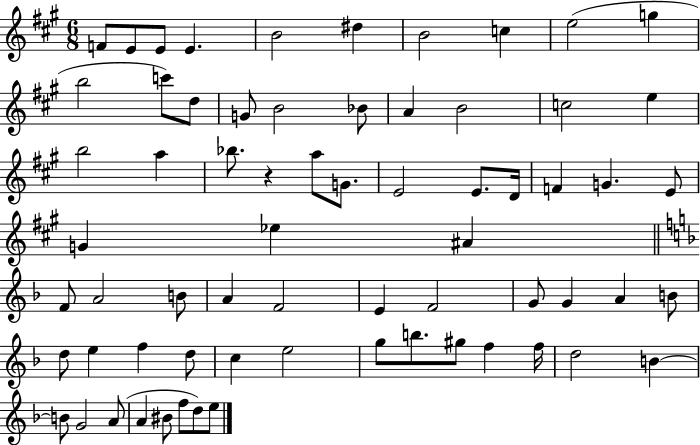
F4/e E4/e E4/e E4/q. B4/h D#5/q B4/h C5/q E5/h G5/q B5/h C6/e D5/e G4/e B4/h Bb4/e A4/q B4/h C5/h E5/q B5/h A5/q Bb5/e. R/q A5/e G4/e. E4/h E4/e. D4/s F4/q G4/q. E4/e G4/q Eb5/q A#4/q F4/e A4/h B4/e A4/q F4/h E4/q F4/h G4/e G4/q A4/q B4/e D5/e E5/q F5/q D5/e C5/q E5/h G5/e B5/e. G#5/e F5/q F5/s D5/h B4/q B4/e G4/h A4/e A4/q B#4/e F5/e D5/e E5/e